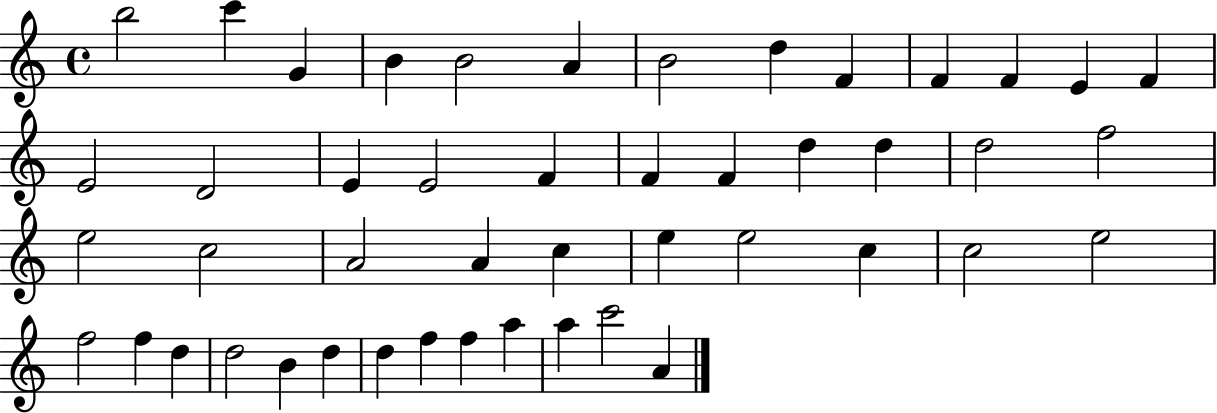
{
  \clef treble
  \time 4/4
  \defaultTimeSignature
  \key c \major
  b''2 c'''4 g'4 | b'4 b'2 a'4 | b'2 d''4 f'4 | f'4 f'4 e'4 f'4 | \break e'2 d'2 | e'4 e'2 f'4 | f'4 f'4 d''4 d''4 | d''2 f''2 | \break e''2 c''2 | a'2 a'4 c''4 | e''4 e''2 c''4 | c''2 e''2 | \break f''2 f''4 d''4 | d''2 b'4 d''4 | d''4 f''4 f''4 a''4 | a''4 c'''2 a'4 | \break \bar "|."
}